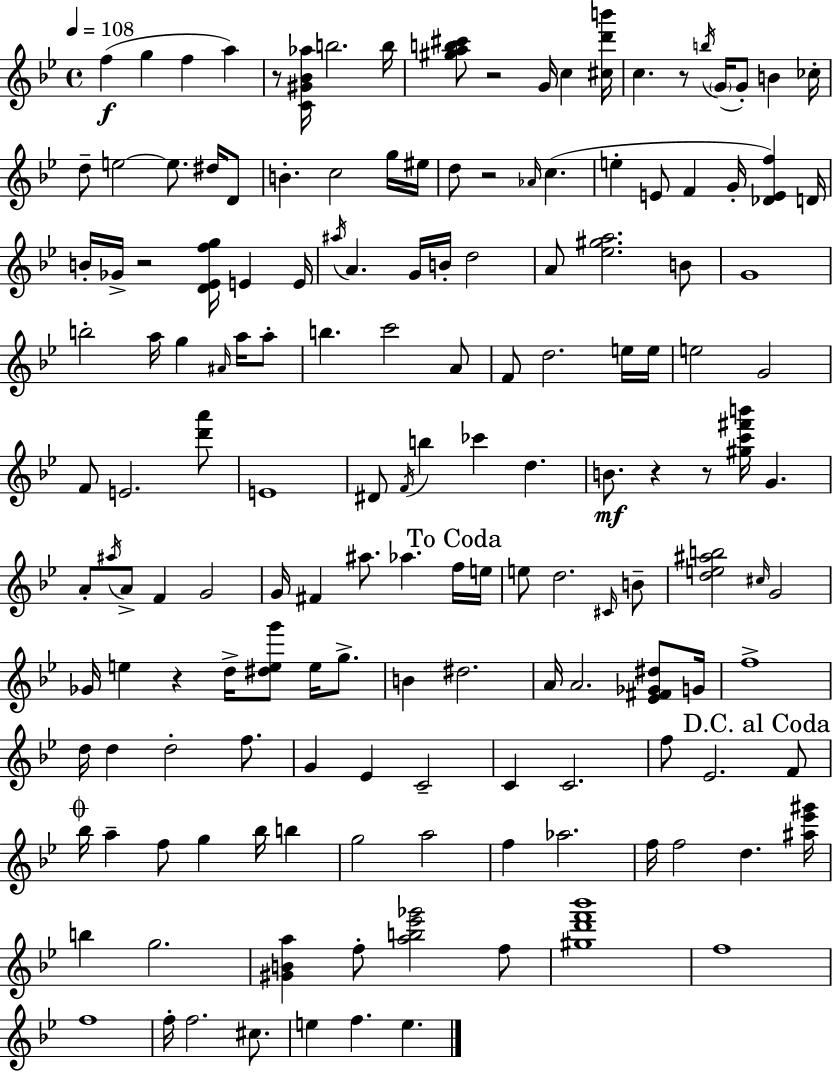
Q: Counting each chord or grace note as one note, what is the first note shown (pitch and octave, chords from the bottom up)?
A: F5